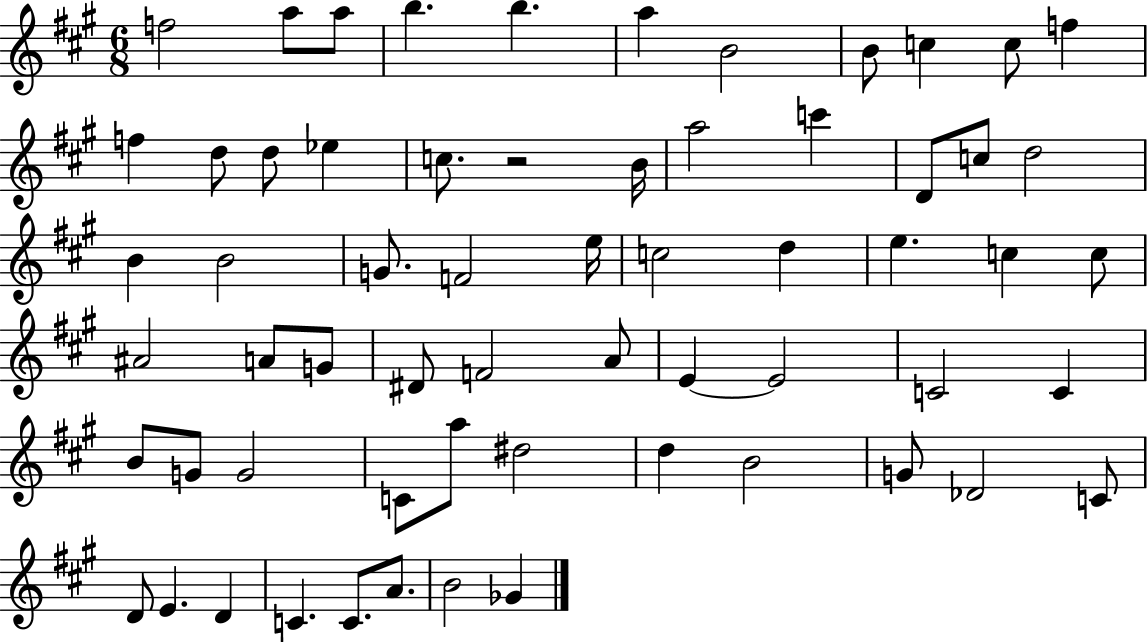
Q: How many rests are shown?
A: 1